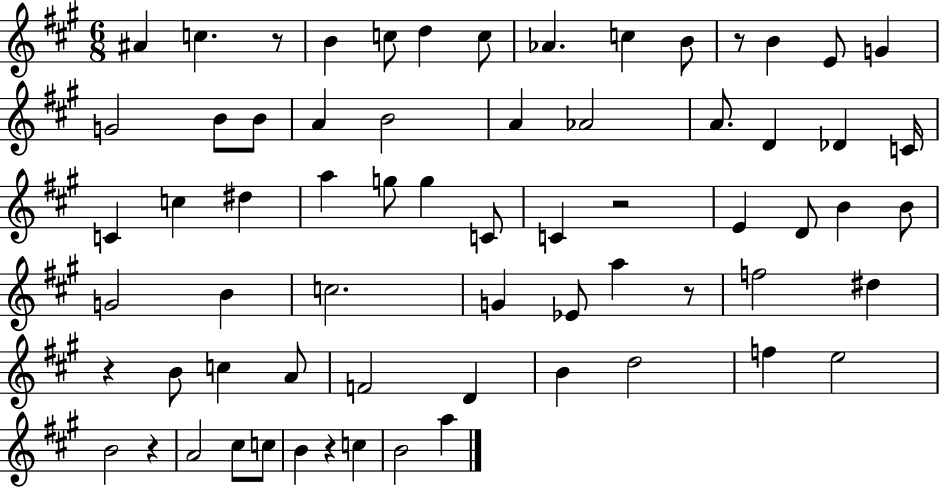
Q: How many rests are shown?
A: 7